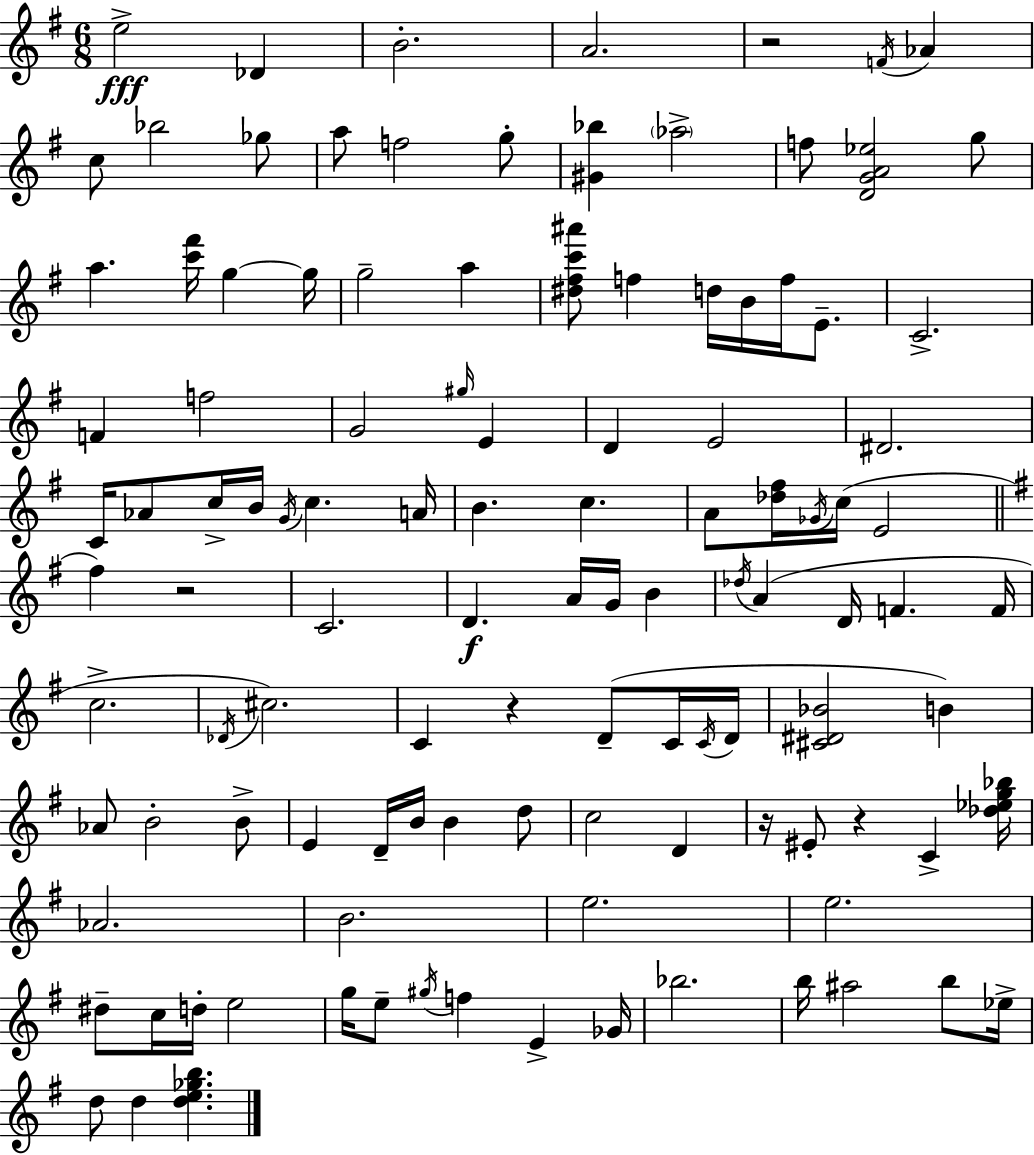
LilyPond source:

{
  \clef treble
  \numericTimeSignature
  \time 6/8
  \key g \major
  e''2->\fff des'4 | b'2.-. | a'2. | r2 \acciaccatura { f'16 } aes'4 | \break c''8 bes''2 ges''8 | a''8 f''2 g''8-. | <gis' bes''>4 \parenthesize aes''2-> | f''8 <d' g' a' ees''>2 g''8 | \break a''4. <c''' fis'''>16 g''4~ g''16 | g''2-- a''4 | <dis'' fis'' c''' ais'''>8 f''4 d''16 b'16 f''16 e'8.-- | c'2.-> | \break f'4 f''2 | g'2 \grace { gis''16 } e'4 | d'4 e'2 | dis'2. | \break c'16 aes'8 c''16-> b'16 \acciaccatura { g'16 } c''4. a'16 | b'4. c''4. | a'8 <des'' fis''>16 \acciaccatura { ges'16 } c''16( e'2 | \bar "||" \break \key g \major fis''4) r2 | c'2. | d'4.\f a'16 g'16 b'4 | \acciaccatura { des''16 } a'4( d'16 f'4. f'16 | \break c''2.-> | \acciaccatura { des'16 }) cis''2. | c'4 r4 d'8--( c'16 \acciaccatura { c'16 } d'16 | <cis' dis' bes'>2 b'4) | \break aes'8 b'2-. b'8-> | e'4 d'16-- b'16 b'4 d''8 | c''2 d'4 | r16 eis'8-. r4 c'4-> <des'' ees'' g'' bes''>16 | \break aes'2. | b'2. | e''2. | e''2. | \break dis''8-- c''16 d''16-. e''2 | g''16 e''8-- \acciaccatura { gis''16 } f''4 e'4-> ges'16 | bes''2. | b''16 ais''2 b''8 ees''16-> | \break d''8 d''4 <d'' e'' ges'' b''>4. | \bar "|."
}